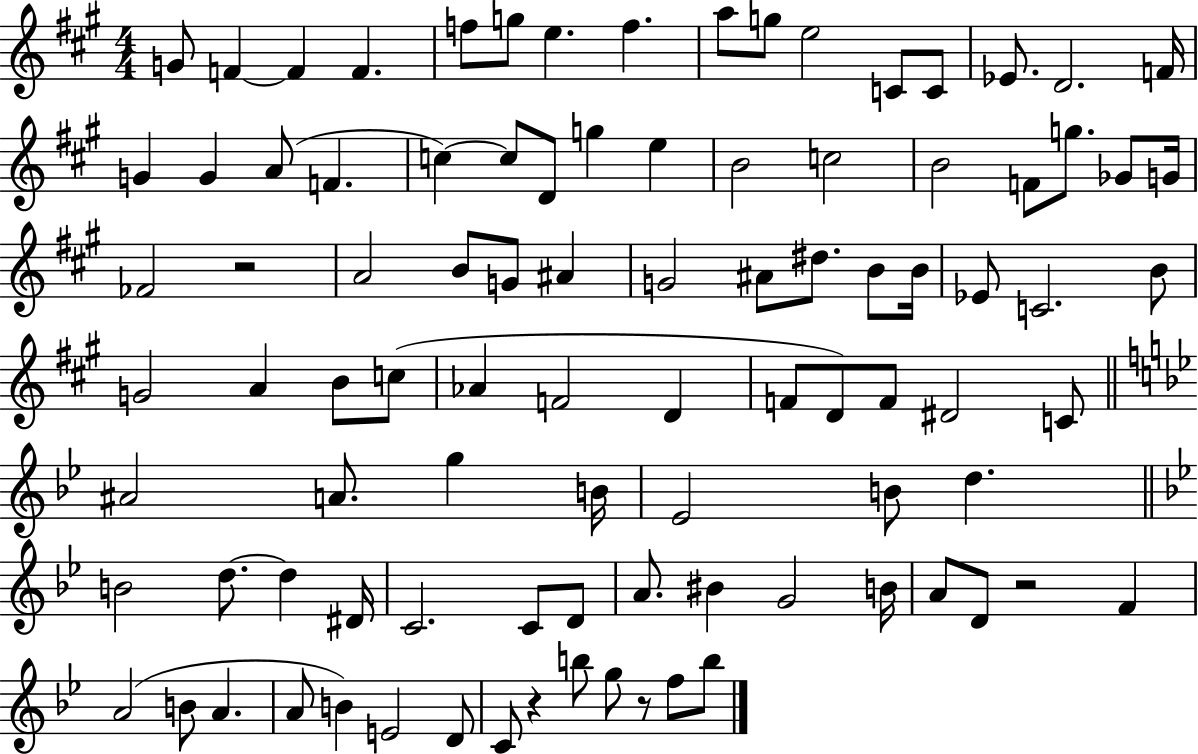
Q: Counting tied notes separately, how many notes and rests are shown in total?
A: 94